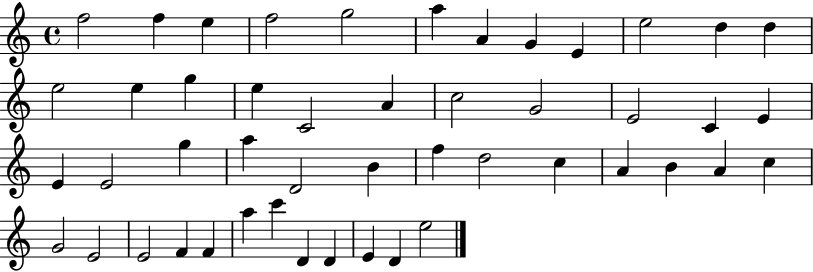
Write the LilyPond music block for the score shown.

{
  \clef treble
  \time 4/4
  \defaultTimeSignature
  \key c \major
  f''2 f''4 e''4 | f''2 g''2 | a''4 a'4 g'4 e'4 | e''2 d''4 d''4 | \break e''2 e''4 g''4 | e''4 c'2 a'4 | c''2 g'2 | e'2 c'4 e'4 | \break e'4 e'2 g''4 | a''4 d'2 b'4 | f''4 d''2 c''4 | a'4 b'4 a'4 c''4 | \break g'2 e'2 | e'2 f'4 f'4 | a''4 c'''4 d'4 d'4 | e'4 d'4 e''2 | \break \bar "|."
}